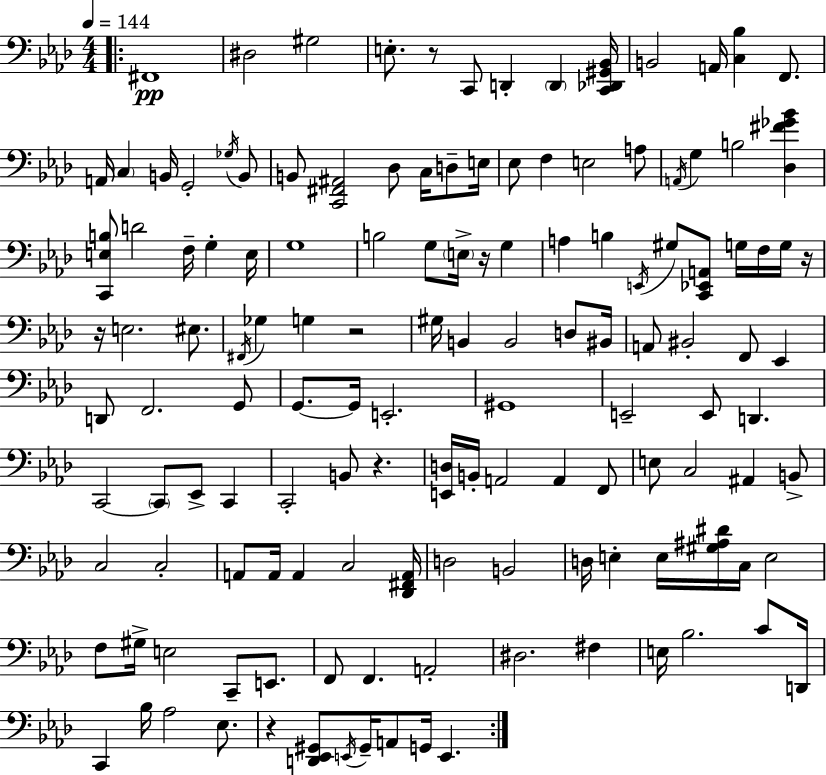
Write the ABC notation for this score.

X:1
T:
M:4/4
L:1/8
Q:1/4=144
K:Ab clef=bass
|: !pp!^F,,8 | ^D,4 ^G,4 | .=E,3/2 z C,, .=D,,2 =D,,2 [C,,_D,,^G,,B,,]/2 | =B,,4 =A,,/2 [C,_B,]2 F,,3/2 |
=A,,/2 C,2 =B,,/2 .G,,4 {/_G,/2} =B,, | =B,, [C,,^F,,^A,,]4 D, C,/2 !tenuto!=D, =E,/2 | E, F,2 =E,4 =A, | {/=A,,/2} G,2 =B,4 [D,^F_G_B]2 |
[C,,=E,=B,] =D4 !tenuto!F,/2 .G,2 =E,/2 | G,8 | =B,4 G, !accent!=E,/2 z/2 G,2 | =A,2 =B,2 {/=E,,/2} ^G, [C,,_E,,=A,,] =G,/2 F,/2 =G,/2 z/2 |
z/2 =E,6 ^E,3/2 | {/^F,,/2} _G,2 =G,2 z4 | ^G,/2 =B,,2 =B,,4 =D, ^B,,/2 | =A,, .^B,,4 F,, E,,2 |
=D,, F,,6 G,, | G,,3/2- G,,/2 .=E,,6 | ^G,,8 | !tenuto!=E,,4 =E,, =D,,3 |
C,,4- C,, !accent!E,, C,,2 | .C,,4 =B,, z3 | [=E,,=D,]/2 .=B,,/2 =A,,4 =A,,2 F,, | =E, C,4 ^A,,2 !accent!=B,, |
C,4 .C,4 | =A,, =A,,/2 =A,,2 C,4 [D,,^F,,=A,,]/2 | =D,4 =B,,4 | =D,/2 .=E,2 =E,/2 [^G,^A,^D]/2 C,/2 =E,4 |
F, !accent!^G,/2 =E,4 !tenuto!C,, =E,,3/2 | F,, F,,3 .=A,,4 | ^D,6 ^F,2 | =E,/2 B,6 C =D,,/2 |
C,,2 B,/2 A,4 E,3/2 | z2 [=D,,E,,^G,,] {/=E,,/2} !tenuto!^G,,/2 =A,, =G,,/2 =E,,3 :|